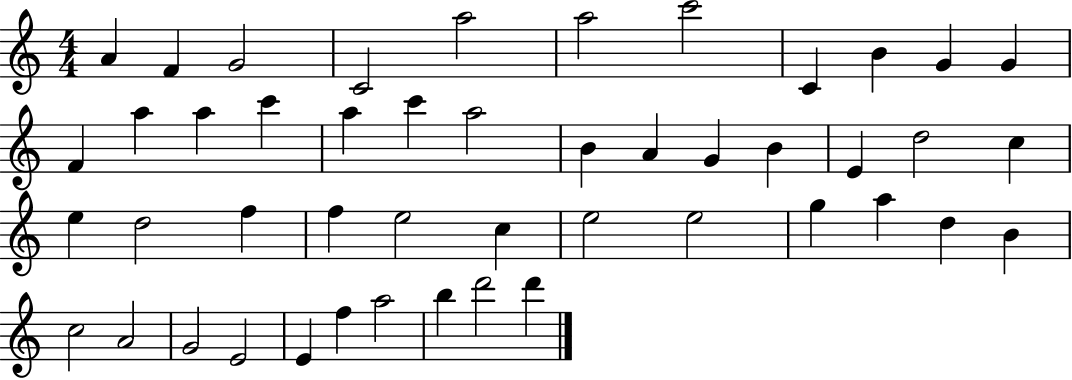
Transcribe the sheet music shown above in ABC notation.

X:1
T:
M:4/4
L:1/8
K:C
A2 F2 G4 | C4 a4 | a4 c'4 | C2 B2 G2 G2 |
F2 a2 a2 c'2 | a2 c'2 a4 | B2 A2 G2 B2 | E2 d4 c2 |
e2 d4 f2 | f2 e4 c2 | e4 e4 | g2 a2 d2 B2 |
c4 A4 | G4 E4 | E2 f2 a4 | b2 d'4 d'2 |]